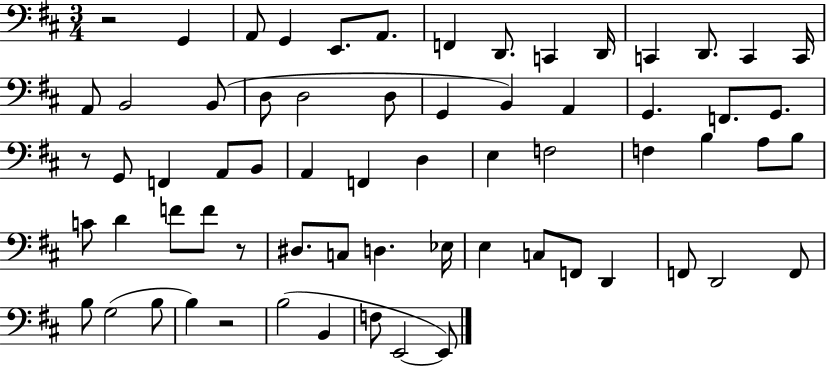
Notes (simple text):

R/h G2/q A2/e G2/q E2/e. A2/e. F2/q D2/e. C2/q D2/s C2/q D2/e. C2/q C2/s A2/e B2/h B2/e D3/e D3/h D3/e G2/q B2/q A2/q G2/q. F2/e. G2/e. R/e G2/e F2/q A2/e B2/e A2/q F2/q D3/q E3/q F3/h F3/q B3/q A3/e B3/e C4/e D4/q F4/e F4/e R/e D#3/e. C3/e D3/q. Eb3/s E3/q C3/e F2/e D2/q F2/e D2/h F2/e B3/e G3/h B3/e B3/q R/h B3/h B2/q F3/e E2/h E2/e